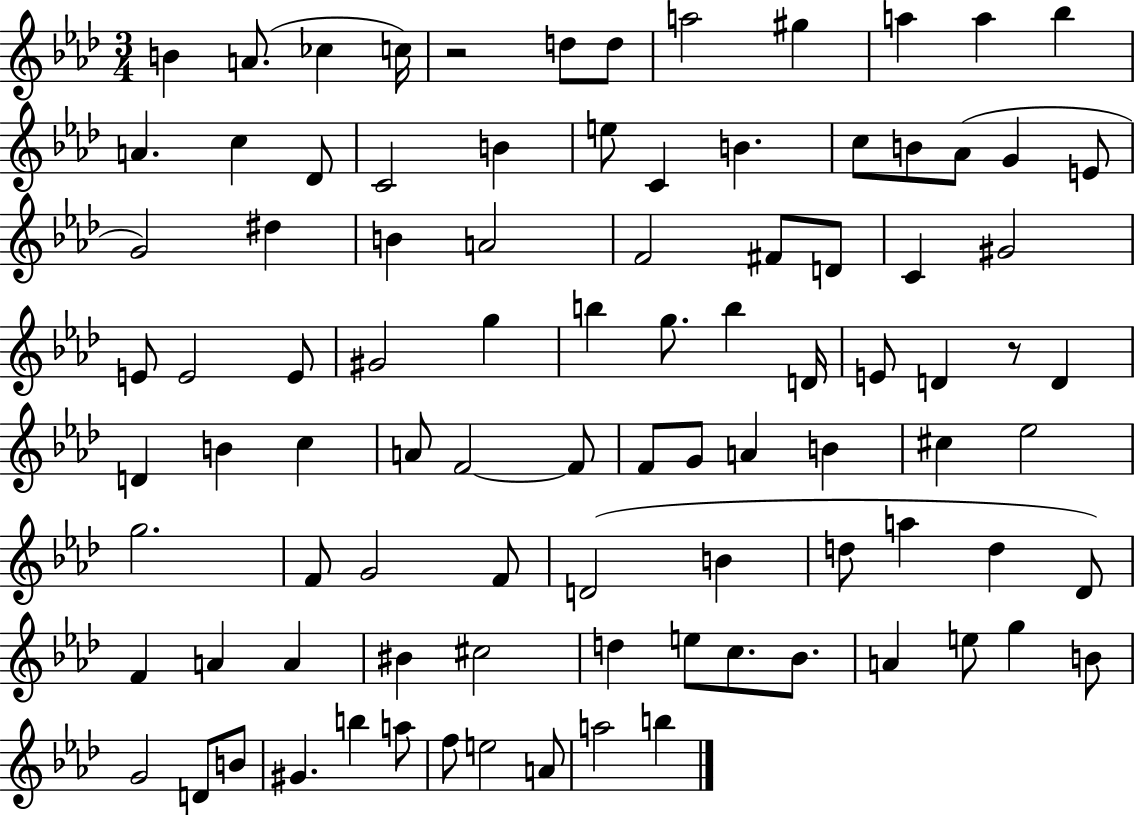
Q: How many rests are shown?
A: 2